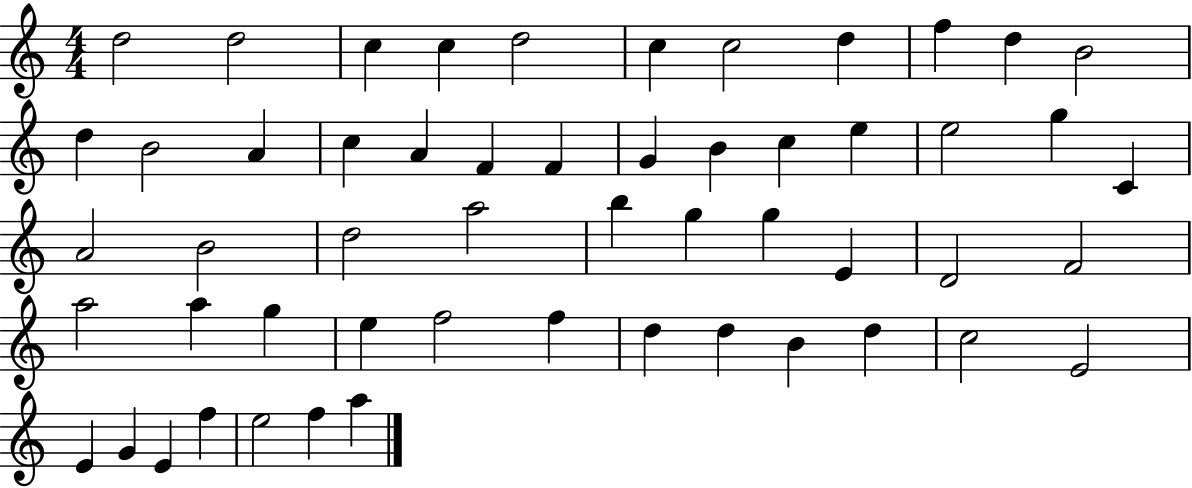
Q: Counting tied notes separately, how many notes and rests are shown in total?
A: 54